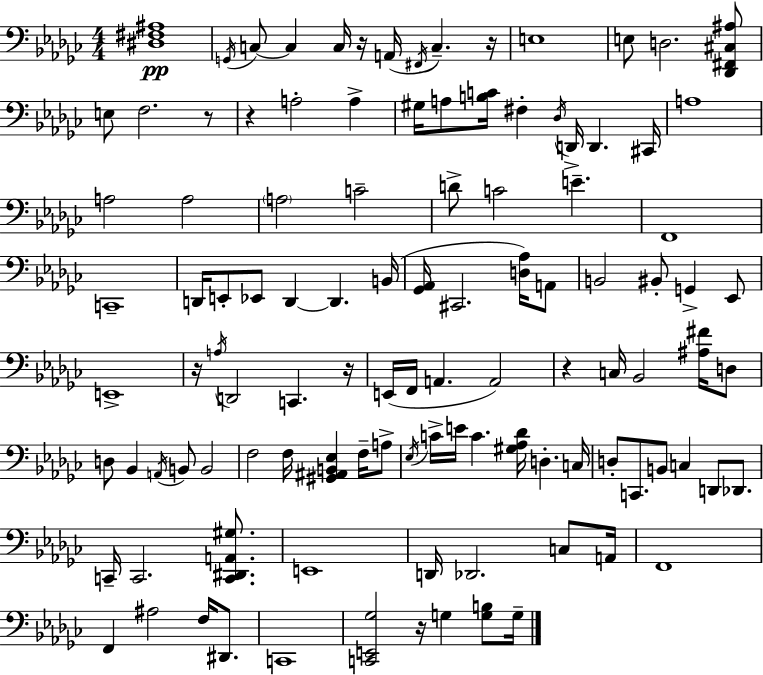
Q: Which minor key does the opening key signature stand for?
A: Eb minor